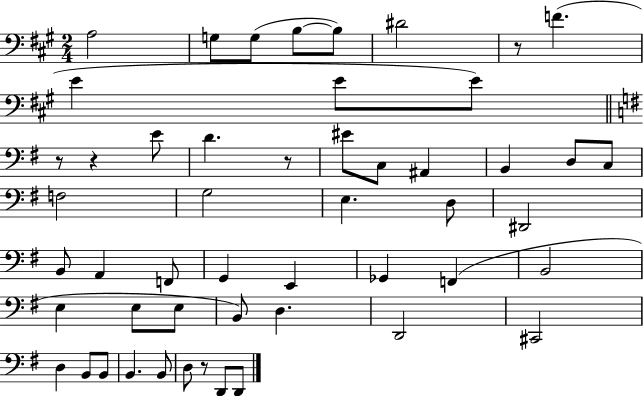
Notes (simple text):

A3/h G3/e G3/e B3/e B3/e D#4/h R/e F4/q. E4/q E4/e E4/e R/e R/q E4/e D4/q. R/e E#4/e C3/e A#2/q B2/q D3/e C3/e F3/h G3/h E3/q. D3/e D#2/h B2/e A2/q F2/e G2/q E2/q Gb2/q F2/q B2/h E3/q E3/e E3/e B2/e D3/q. D2/h C#2/h D3/q B2/e B2/e B2/q. B2/e D3/e R/e D2/e D2/e